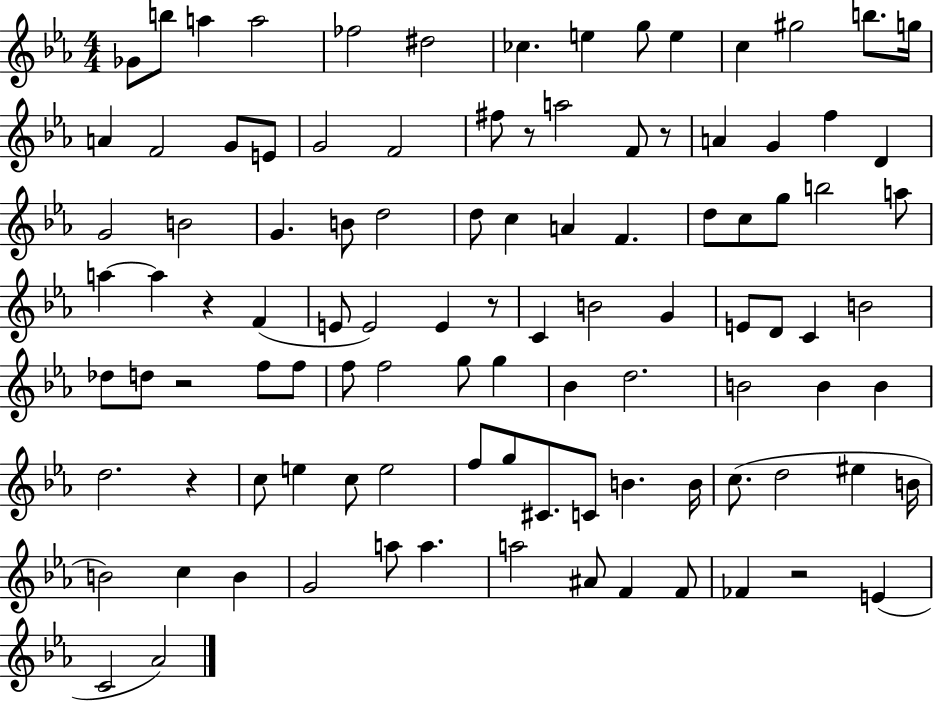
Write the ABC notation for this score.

X:1
T:
M:4/4
L:1/8
K:Eb
_G =b =a2 =a4 | _f4 ^d4 | _c3 =e2 g =e2 | c2 ^g4 =b3/2 =g/2 |
=A2 F4 G =E | G4 F4 | ^f z =a4 =F z | =A2 G2 f2 D2 |
G4 =B4 | G3 =B d4 | d c2 =A2 F3 | d c g =b4 =a |
=a2- =a2 z2 (F2 | =E =E4) =E2 z | C2 =B4 G2 | =E D C2 =B4 |
_d =d z4 f f | f f4 g g2 | B2 d6 | =B4 =B2 =B2 |
d6 z2 | c =e2 c =e4 | f g ^C3/2 =C =B3 =B/2 | (c3/2 d4 ^e2 =B/2 |
=B4) c2 =B2 | G4 =a =a3 | =a4 ^A F2 F | _F2 z4 (=E2 |
C4 A4) |]